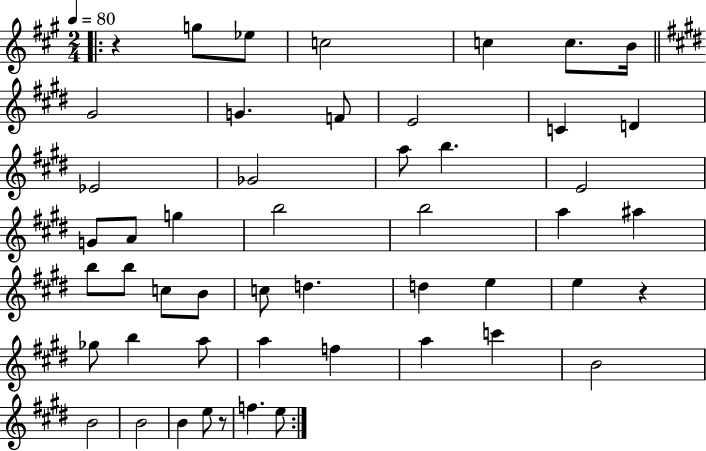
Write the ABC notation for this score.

X:1
T:
M:2/4
L:1/8
Q:1/4=80
K:A
|: z2 =g _e | =c4 | =c2 =c3/2 B/2 ||
K:E
G4 | =G3 =F | E4 | =C2 =D2 |
_E4 | _G4 | a b3 | E4 |
=G A =g2 | b4 | b4 | a2 ^a2 |
b b =c B | =c =d3 | =d2 e2 | e2 z2 |
_g b2 a | a2 =f2 | a2 =c'2 | B4 |
B4 | B4 | B2 e z | =f3 e :|